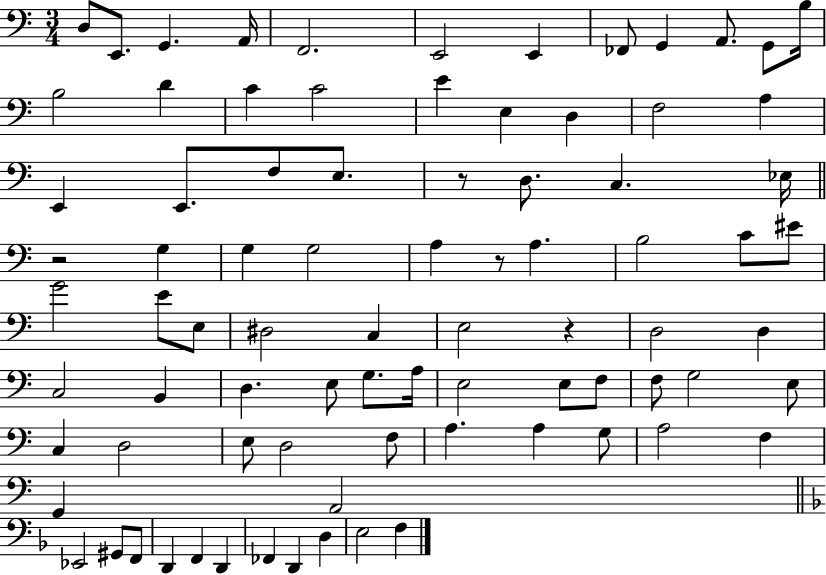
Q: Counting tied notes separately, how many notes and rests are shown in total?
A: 83